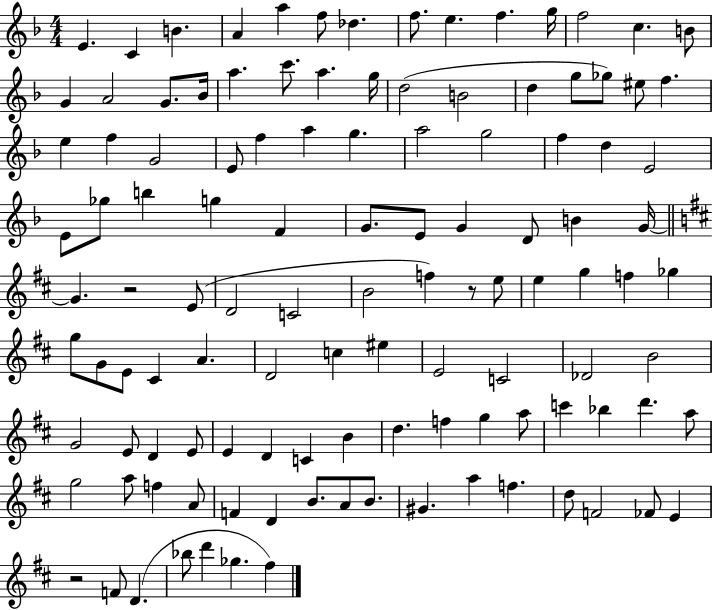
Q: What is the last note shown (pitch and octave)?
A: F#5